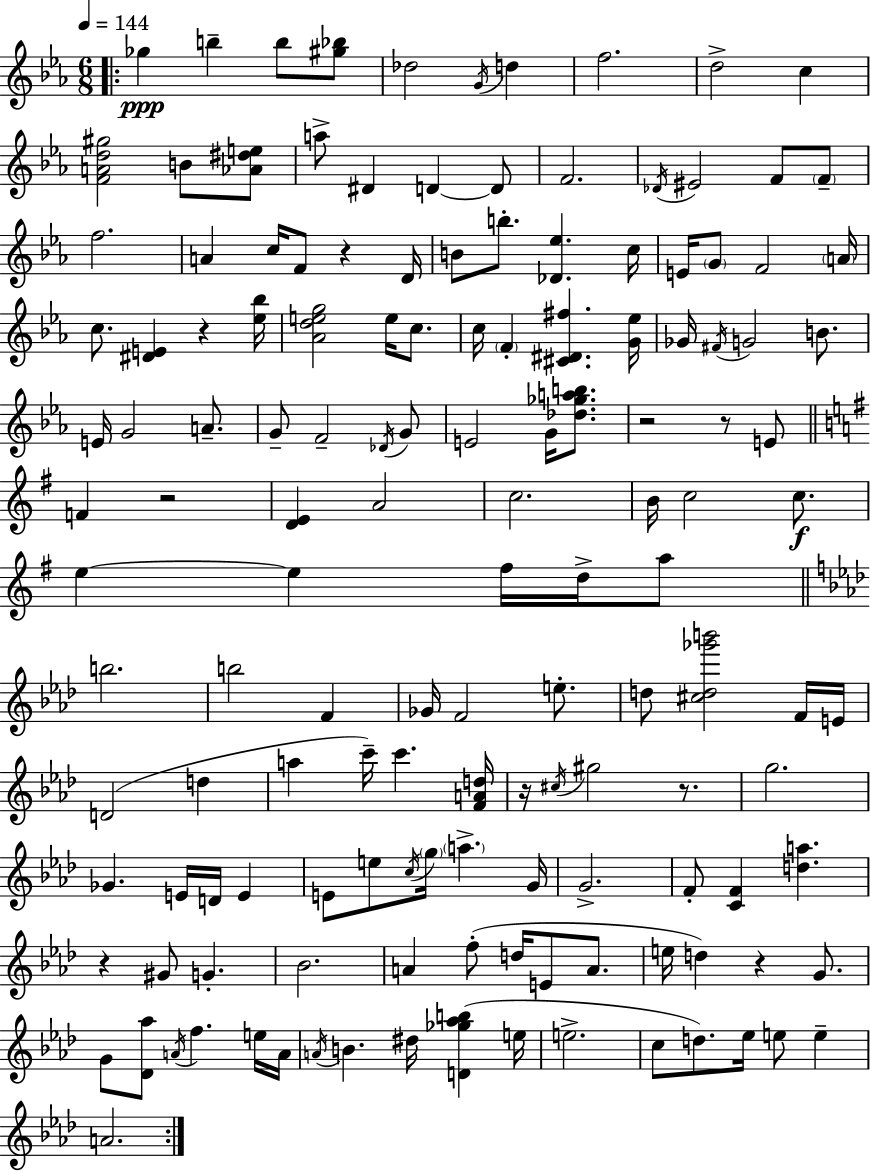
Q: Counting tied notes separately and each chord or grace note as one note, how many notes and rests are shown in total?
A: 143